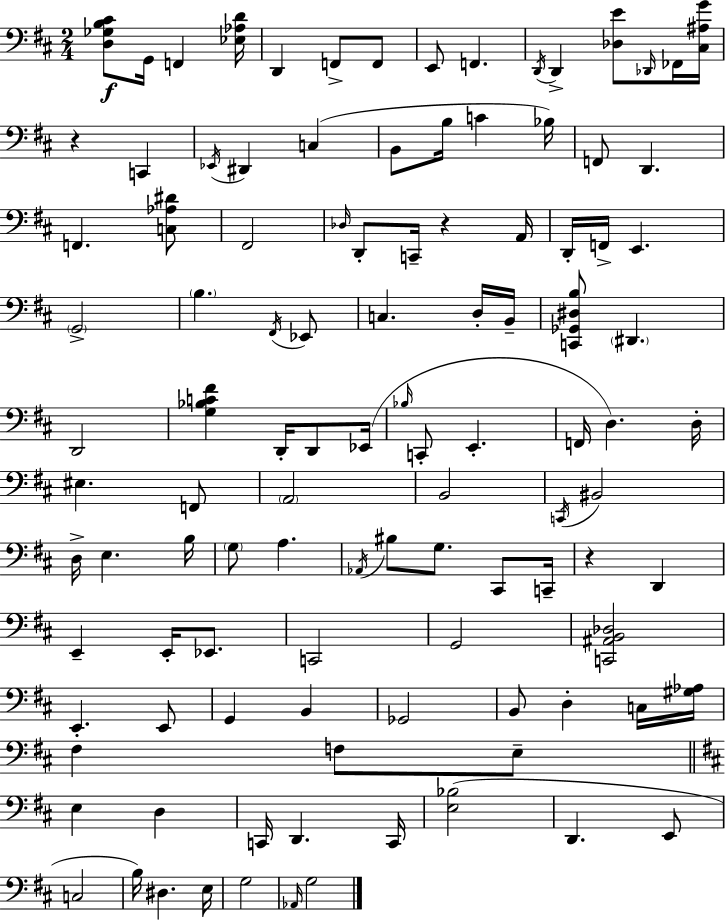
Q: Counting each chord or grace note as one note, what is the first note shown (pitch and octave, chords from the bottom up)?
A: [D3,Gb3,B3,C#4]